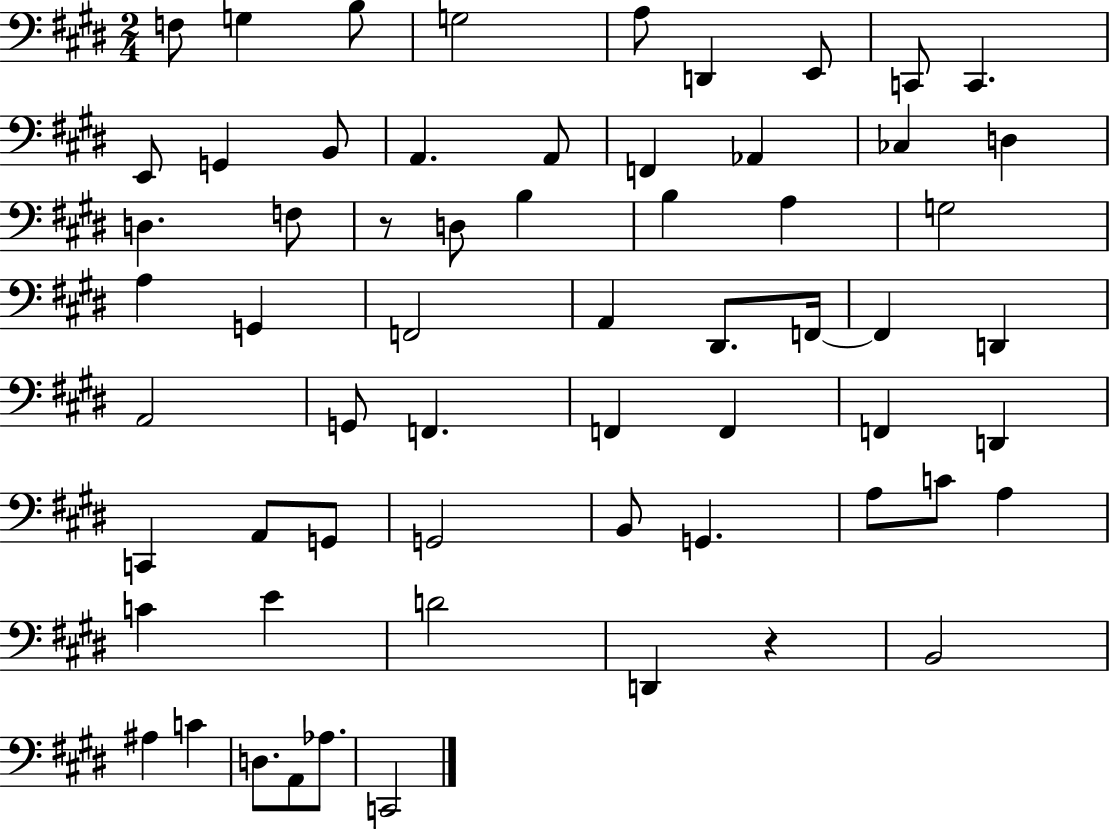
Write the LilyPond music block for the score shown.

{
  \clef bass
  \numericTimeSignature
  \time 2/4
  \key e \major
  f8 g4 b8 | g2 | a8 d,4 e,8 | c,8 c,4. | \break e,8 g,4 b,8 | a,4. a,8 | f,4 aes,4 | ces4 d4 | \break d4. f8 | r8 d8 b4 | b4 a4 | g2 | \break a4 g,4 | f,2 | a,4 dis,8. f,16~ | f,4 d,4 | \break a,2 | g,8 f,4. | f,4 f,4 | f,4 d,4 | \break c,4 a,8 g,8 | g,2 | b,8 g,4. | a8 c'8 a4 | \break c'4 e'4 | d'2 | d,4 r4 | b,2 | \break ais4 c'4 | d8. a,8 aes8. | c,2 | \bar "|."
}